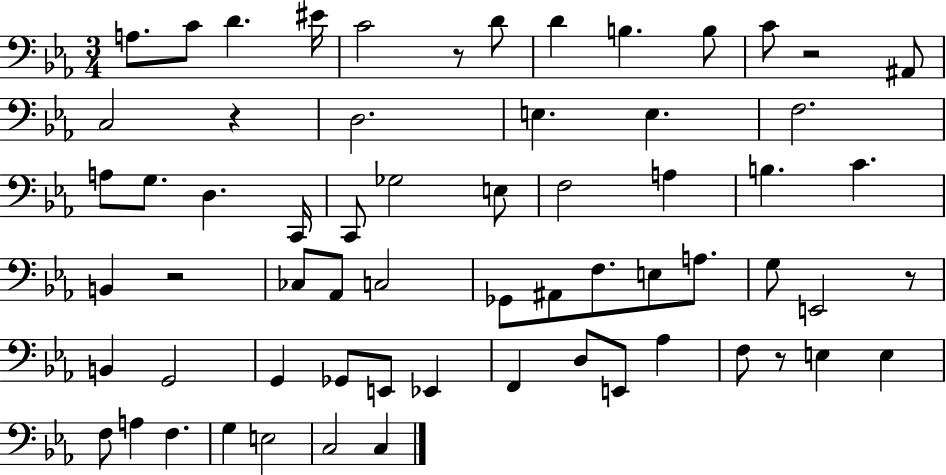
X:1
T:
M:3/4
L:1/8
K:Eb clef=bass
=A,3/2 C D3 ^E/2 | C4 z D | D2 =B,3 =B, | C z4 ^A,, |
C,4 z2 | D,6 | =E,3 =E,3 | F,6 |
=A, G,3/2 D,3 C,,/2 | C,, _G,4 =E, | F,4 =A,2 | =B,3 C3 |
=B,,2 z4 | _C, A,, =C,4 | _G,, ^A,, F,3/2 =E, =A,3/2 | G, =E,,4 z |
=B,,2 G,,4 | G,,2 _G,, =E,, _E,,2 | F,,2 D, =E,, A,2 | F, z =E,2 =E,2 |
F, =A,2 F,3 | G,2 =E,4 | C,4 C,2 |]